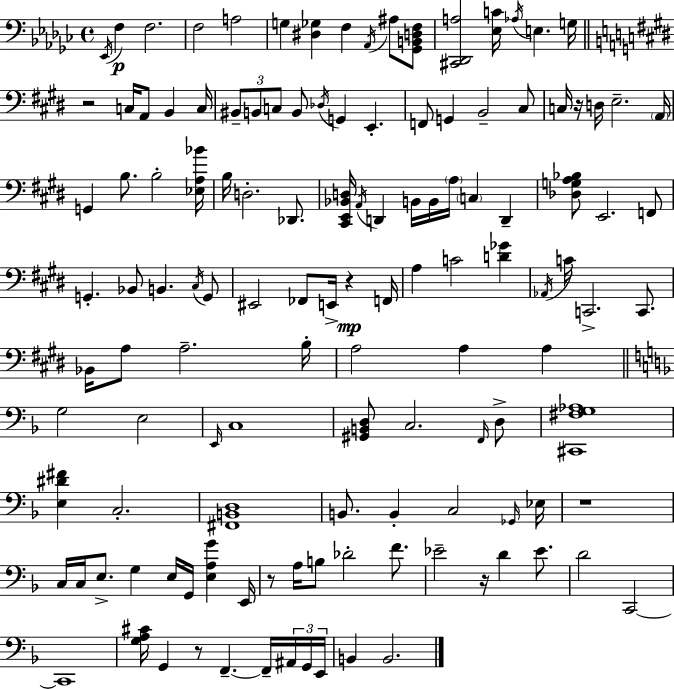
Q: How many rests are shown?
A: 7